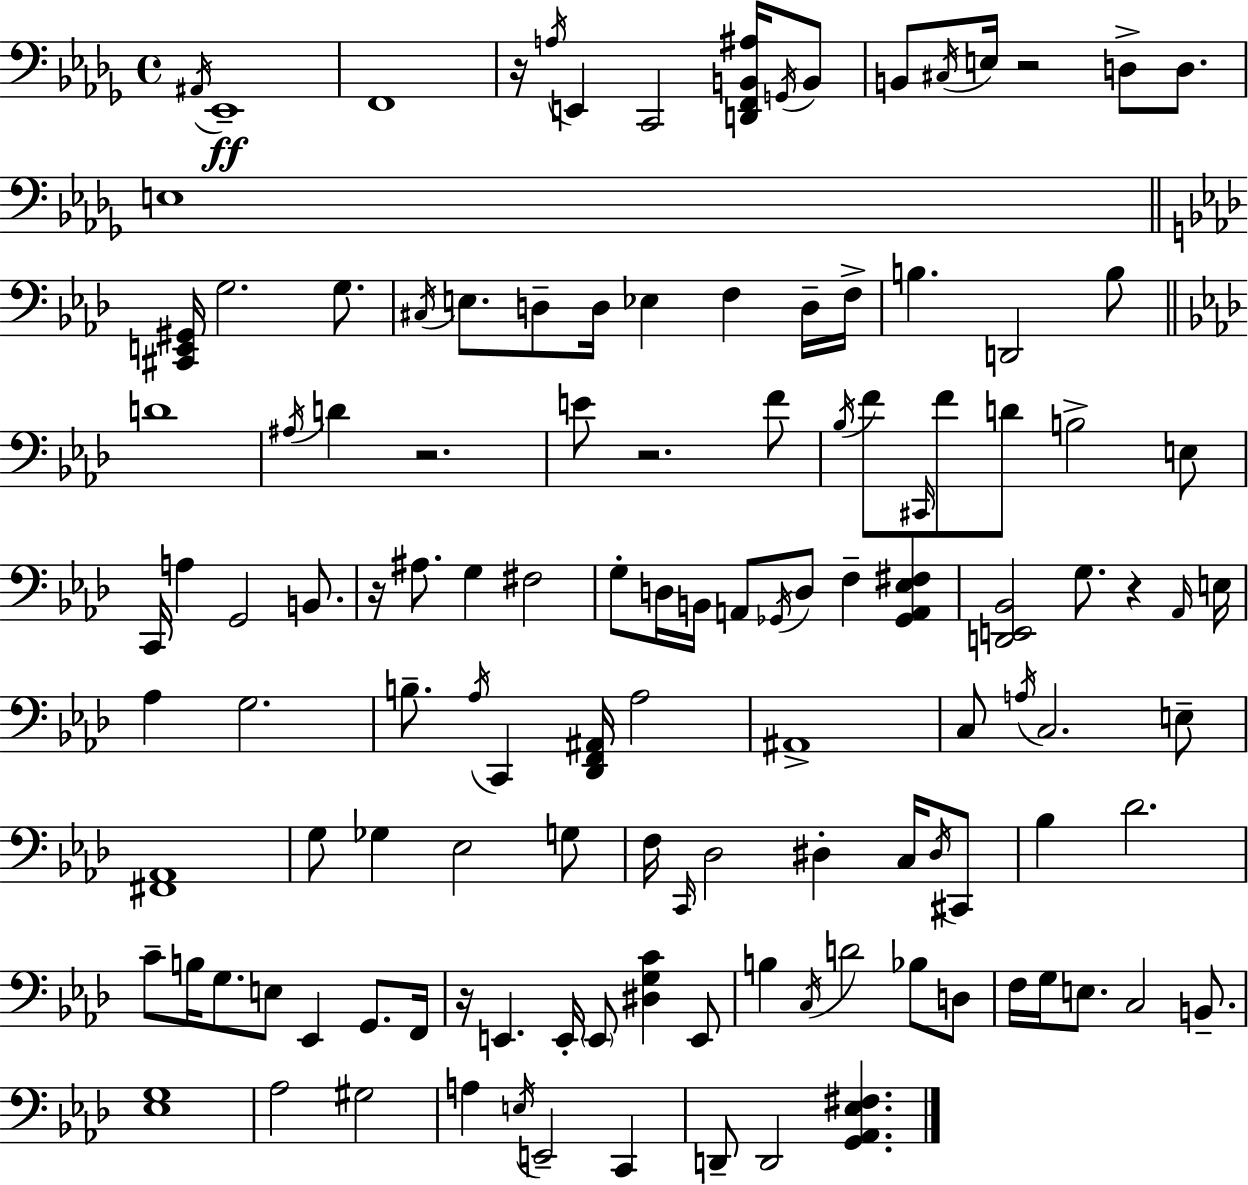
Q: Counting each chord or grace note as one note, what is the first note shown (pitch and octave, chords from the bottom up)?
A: A#2